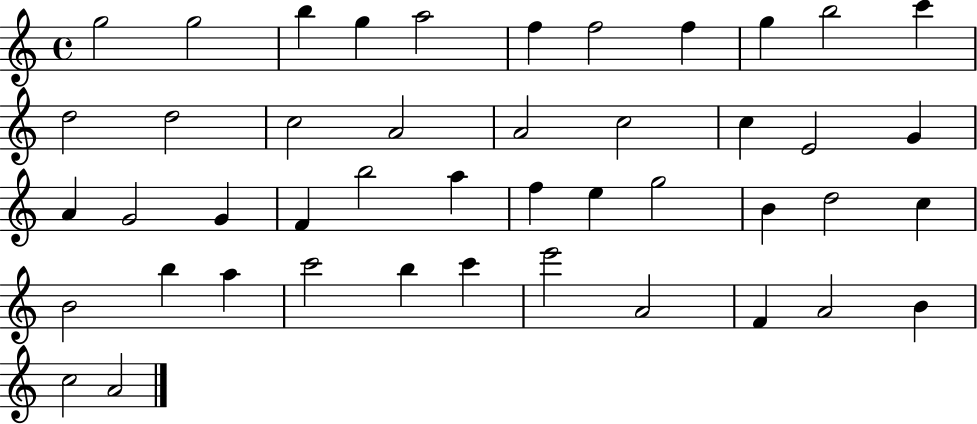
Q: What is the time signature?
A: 4/4